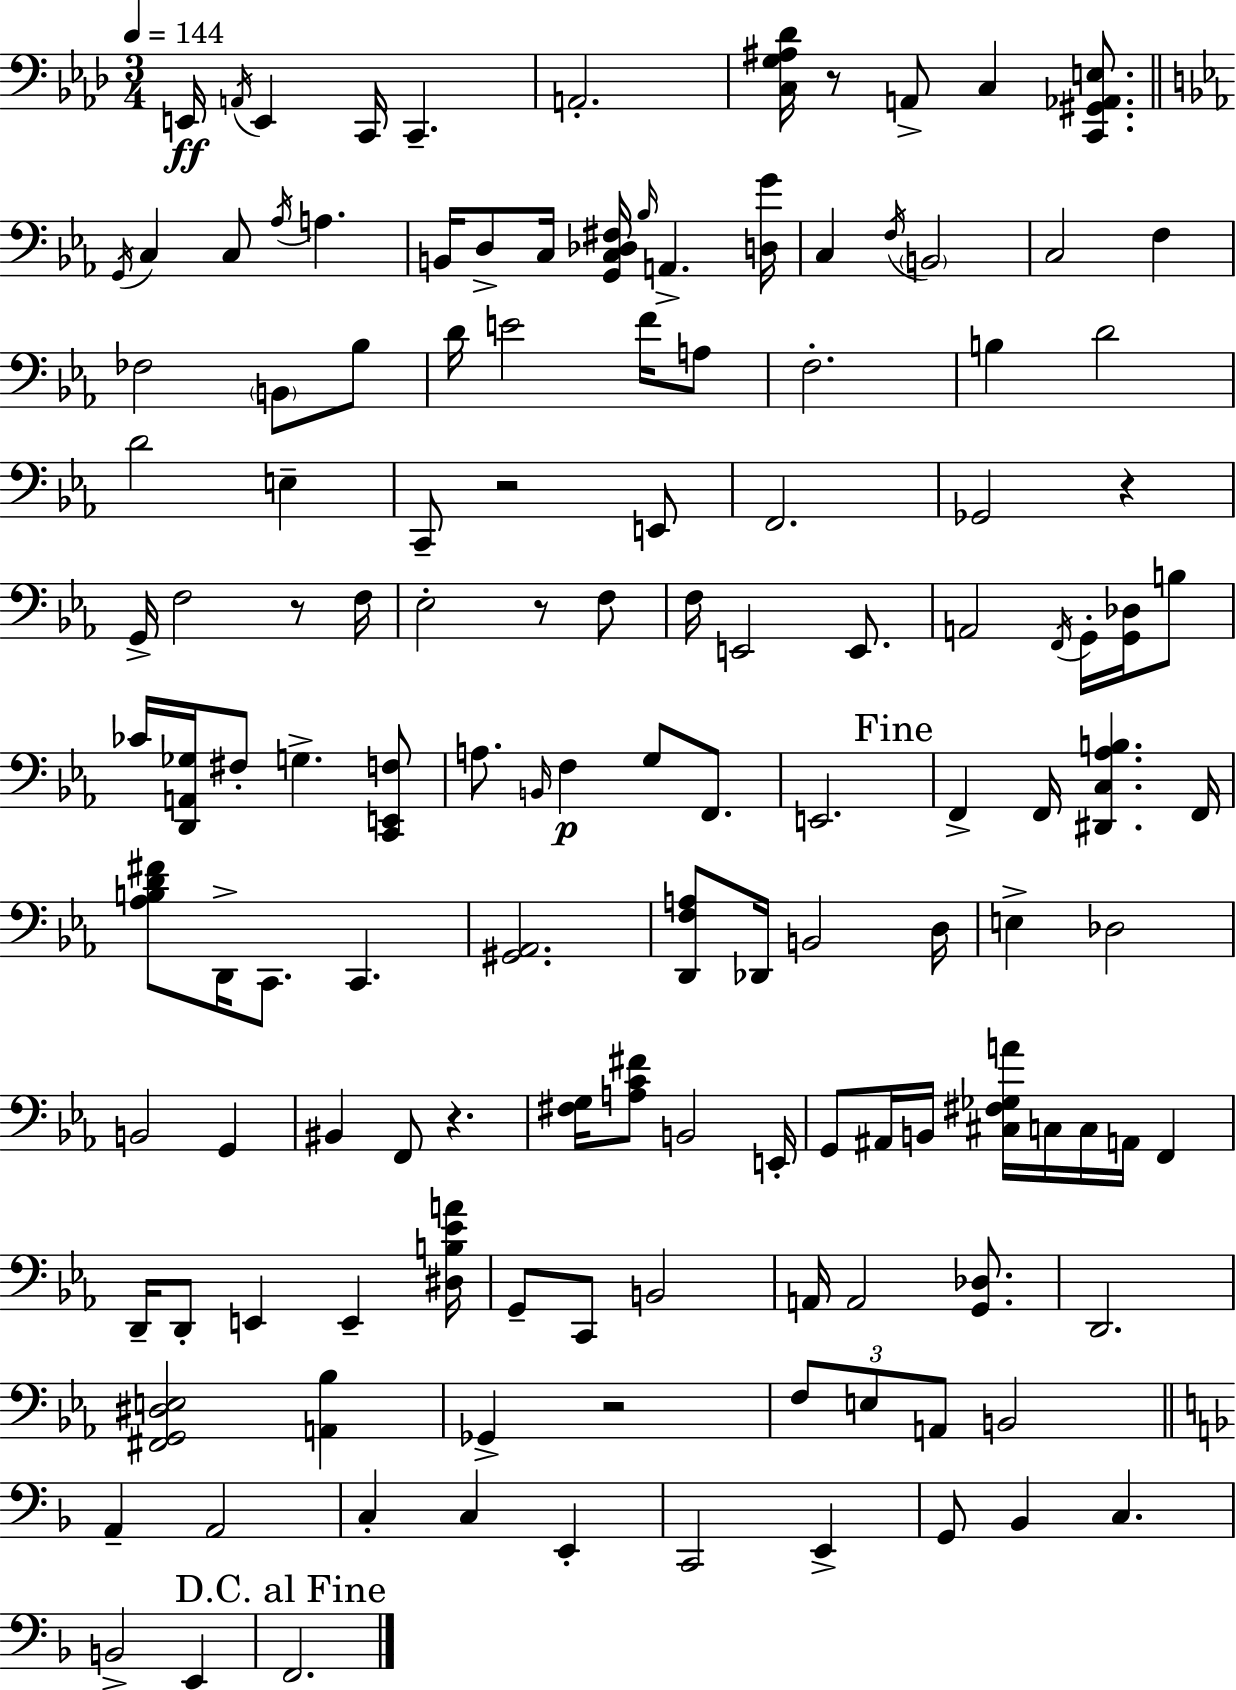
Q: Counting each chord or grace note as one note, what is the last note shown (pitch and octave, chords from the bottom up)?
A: F2